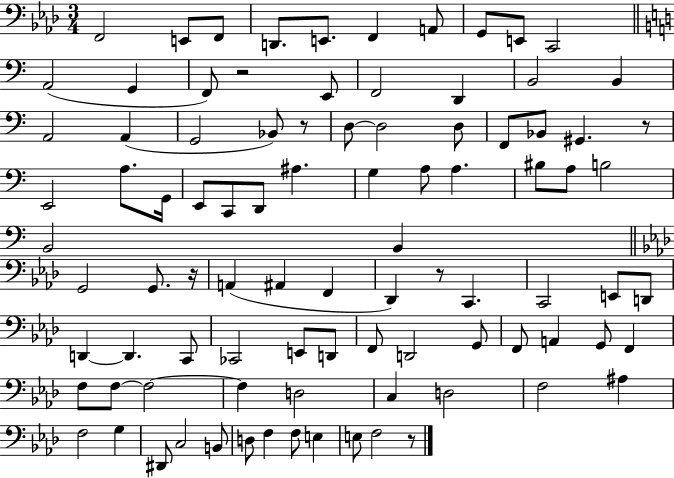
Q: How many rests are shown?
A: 6